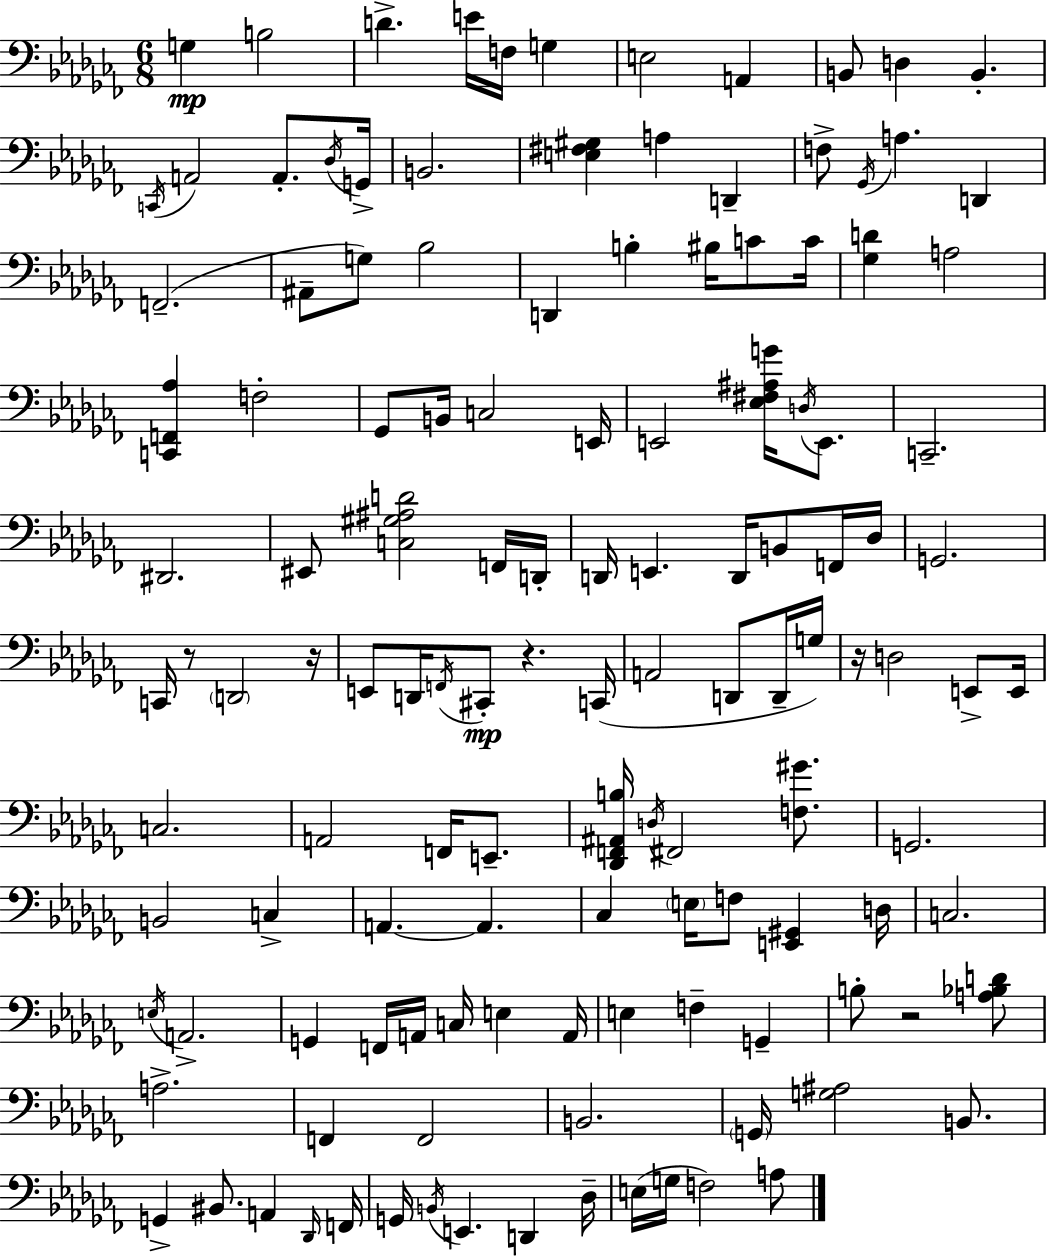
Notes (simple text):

G3/q B3/h D4/q. E4/s F3/s G3/q E3/h A2/q B2/e D3/q B2/q. {C2/s} A2/h A2/e. {Db3/s} G2/s B2/h. [E3,F#3,G#3]/q A3/q D2/q F3/e {Gb2/s} A3/q. D2/q F2/h. A#2/e G3/e Bb3/h D2/q B3/q B#3/s C4/e C4/s [Gb3,D4]/q A3/h [C2,F2,Ab3]/q F3/h Gb2/e B2/s C3/h E2/s E2/h [Eb3,F#3,A#3,G4]/s {D3/s} E2/e. C2/h. D#2/h. E#2/e [C3,G#3,A#3,D4]/h F2/s D2/s D2/s E2/q. D2/s B2/e F2/s Db3/s G2/h. C2/s R/e D2/h R/s E2/e D2/s {F2/s} C#2/e R/q. C2/s A2/h D2/e D2/s G3/s R/s D3/h E2/e E2/s C3/h. A2/h F2/s E2/e. [Db2,F2,A#2,B3]/s {D3/s} F#2/h [F3,G#4]/e. G2/h. B2/h C3/q A2/q. A2/q. Cb3/q E3/s F3/e [E2,G#2]/q D3/s C3/h. {E3/s} A2/h. G2/q F2/s A2/s C3/s E3/q A2/s E3/q F3/q G2/q B3/e R/h [A3,Bb3,D4]/e A3/h. F2/q F2/h B2/h. G2/s [G3,A#3]/h B2/e. G2/q B#2/e. A2/q {Db2/s} F2/s G2/s {B2/s} E2/q. D2/q Db3/s E3/s G3/s F3/h A3/e